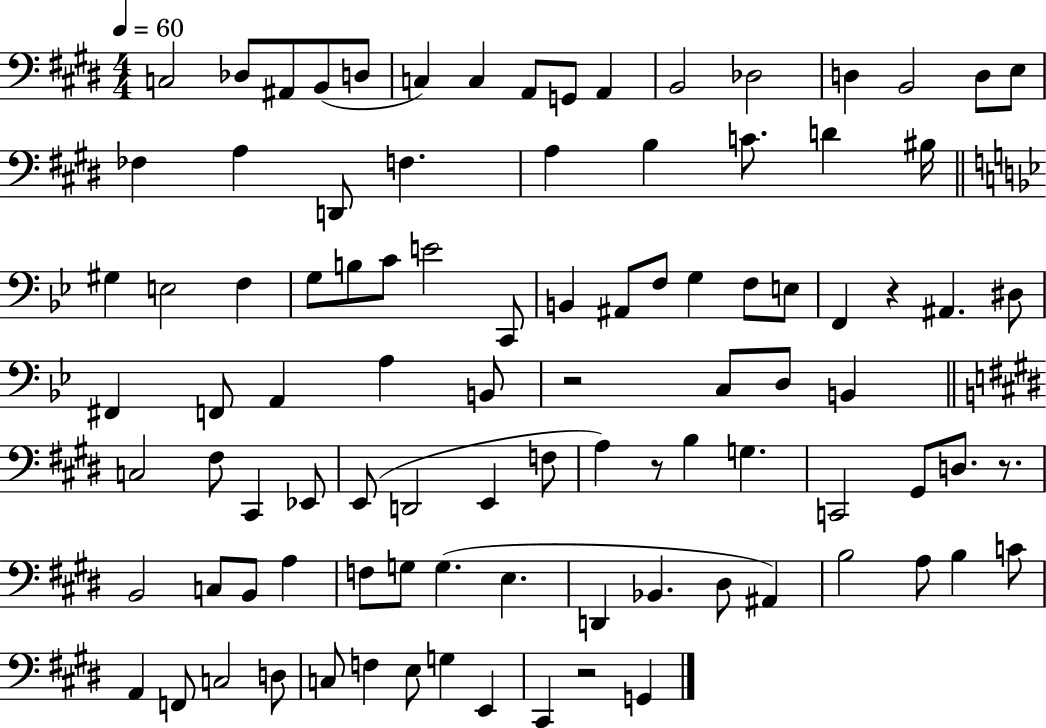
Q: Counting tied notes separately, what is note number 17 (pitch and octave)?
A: Fb3